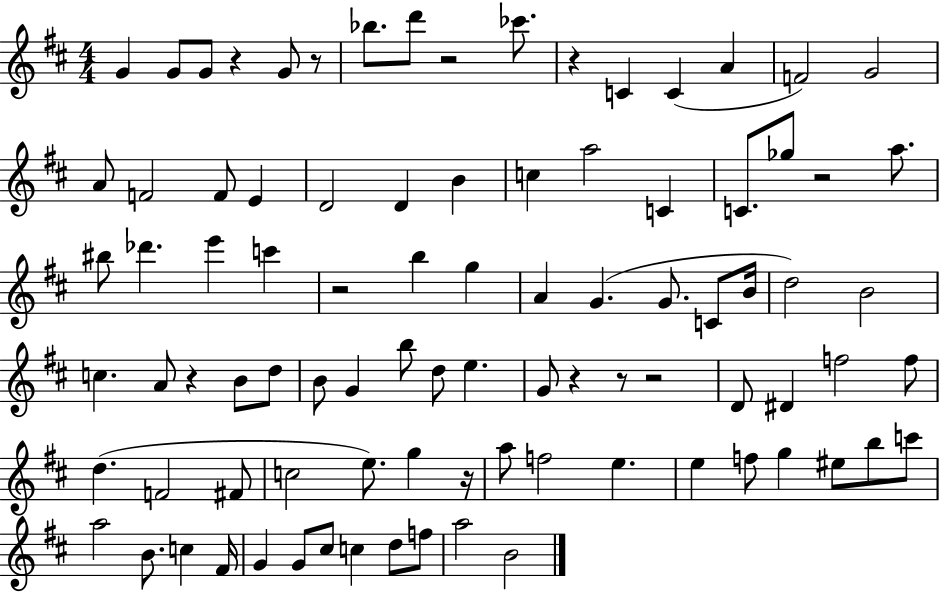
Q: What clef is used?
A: treble